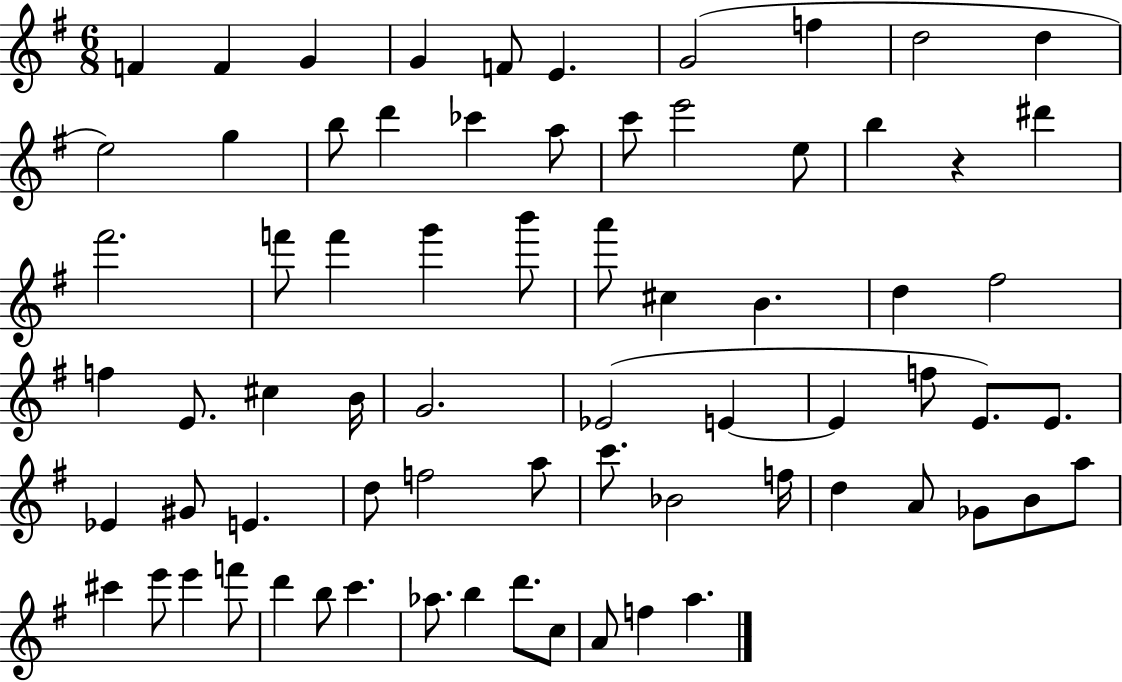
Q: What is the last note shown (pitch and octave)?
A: A5